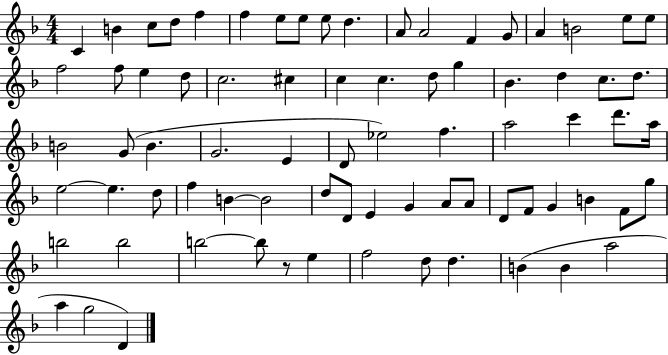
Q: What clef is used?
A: treble